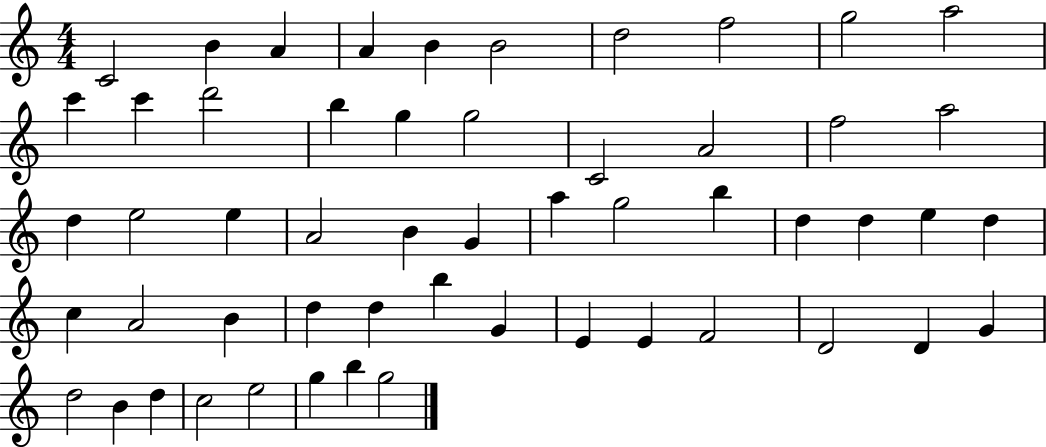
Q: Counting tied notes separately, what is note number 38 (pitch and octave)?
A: D5